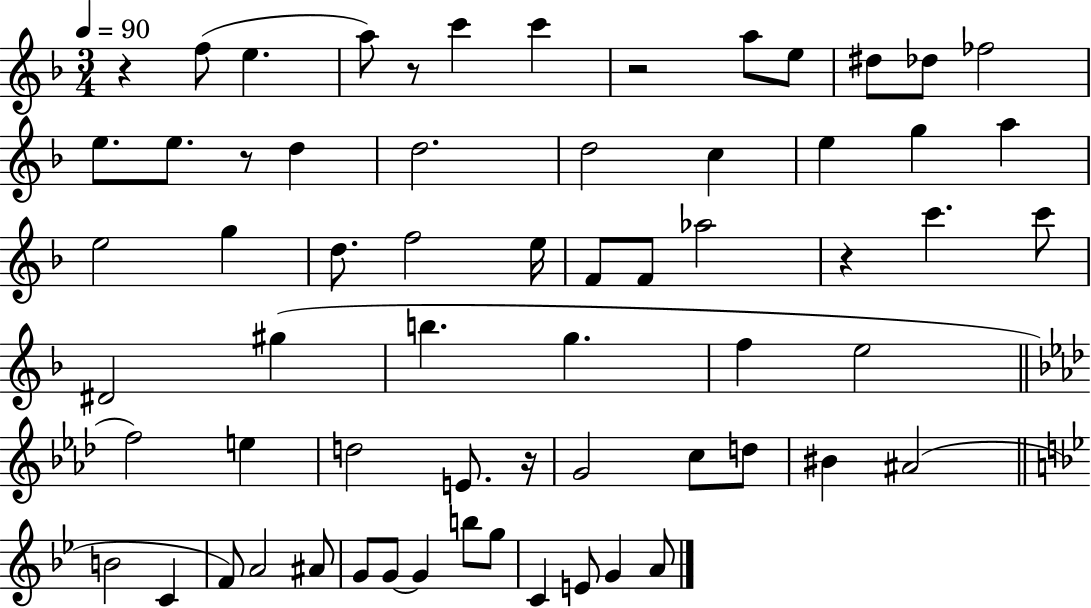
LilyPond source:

{
  \clef treble
  \numericTimeSignature
  \time 3/4
  \key f \major
  \tempo 4 = 90
  r4 f''8( e''4. | a''8) r8 c'''4 c'''4 | r2 a''8 e''8 | dis''8 des''8 fes''2 | \break e''8. e''8. r8 d''4 | d''2. | d''2 c''4 | e''4 g''4 a''4 | \break e''2 g''4 | d''8. f''2 e''16 | f'8 f'8 aes''2 | r4 c'''4. c'''8 | \break dis'2 gis''4( | b''4. g''4. | f''4 e''2 | \bar "||" \break \key aes \major f''2) e''4 | d''2 e'8. r16 | g'2 c''8 d''8 | bis'4 ais'2( | \break \bar "||" \break \key bes \major b'2 c'4 | f'8) a'2 ais'8 | g'8 g'8~ g'4 b''8 g''8 | c'4 e'8 g'4 a'8 | \break \bar "|."
}